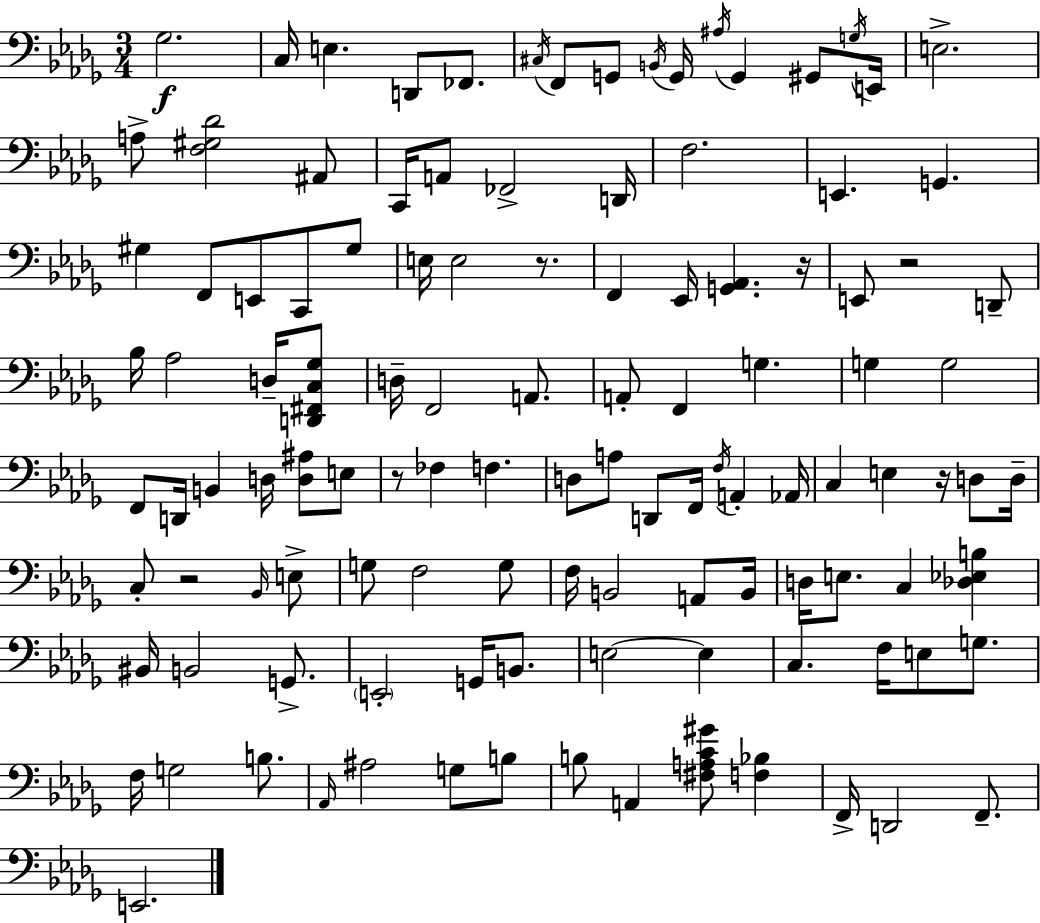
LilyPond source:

{
  \clef bass
  \numericTimeSignature
  \time 3/4
  \key bes \minor
  ges2.\f | c16 e4. d,8 fes,8. | \acciaccatura { cis16 } f,8 g,8 \acciaccatura { b,16 } g,16 \acciaccatura { ais16 } g,4 gis,8 \acciaccatura { g16 } e,16 | e2.-> | \break a8-> <f gis des'>2 ais,8 | c,16 a,8 fes,2-> d,16 | f2. | e,4. g,4. | \break gis4 f,8 e,8 c,8 gis8 | e16 e2 r8. | f,4 ees,16 <g, aes,>4. r16 | e,8 r2 d,8-- | \break bes16 aes2 d16-- <d, fis, c ges>8 | d16-- f,2 a,8. | a,8-. f,4 g4. | g4 g2 | \break f,8 d,16 b,4 d16 <d ais>8 e8 | r8 fes4 f4. | d8 a8 d,8 f,16 \acciaccatura { f16 } a,4-. aes,16 | c4 e4 r16 d8 d16-- | \break c8-. r2 \grace { bes,16 } e8-> | g8 f2 g8 | f16 b,2 a,8 b,16 | d16 e8. c4 <des ees b>4 | \break bis,16 b,2 g,8.-> | \parenthesize e,2-. g,16 b,8. | e2~ e4 | c4. f16 e8 g8. | \break f16 g2 b8. | \grace { aes,16 } ais2 g8 b8 | b8 a,4 <fis a c' gis'>8 <f bes>4 | f,16-> d,2 f,8.-- | \break e,2. | \bar "|."
}